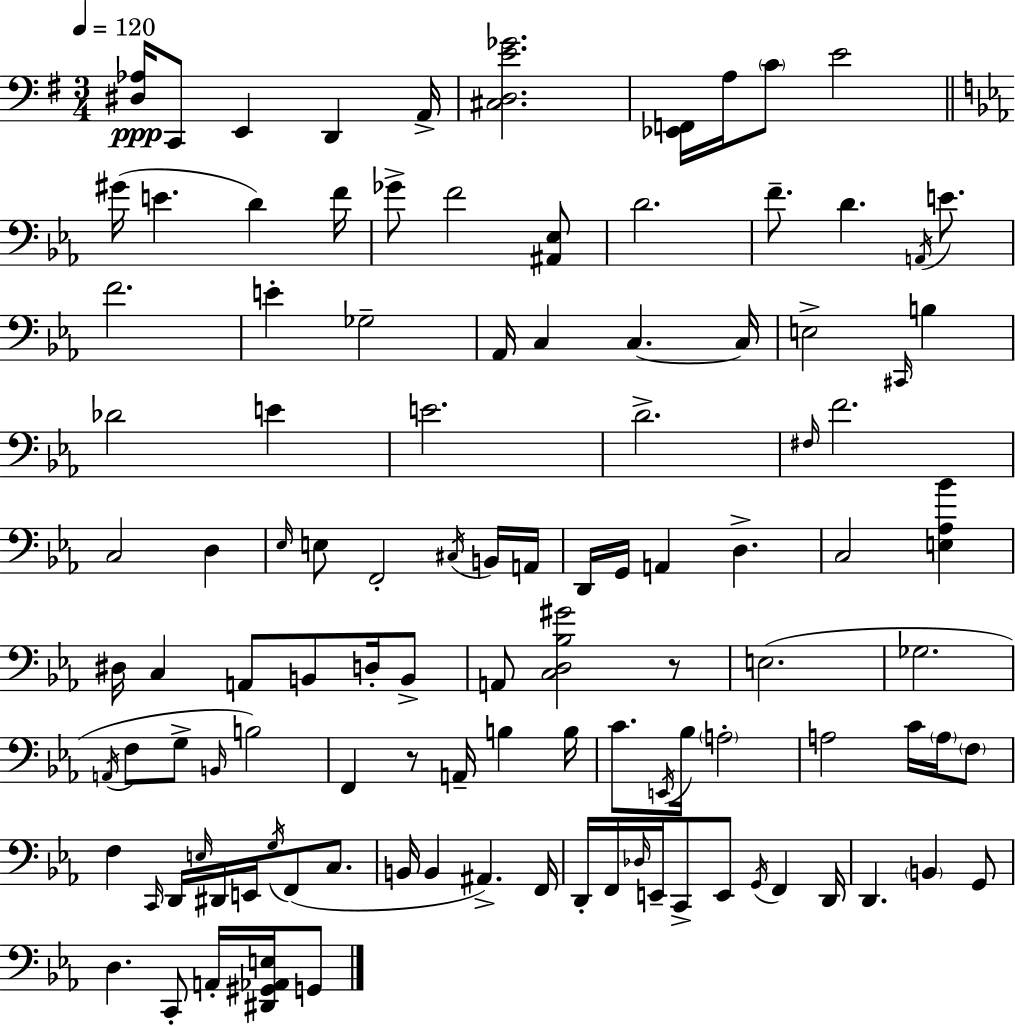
{
  \clef bass
  \numericTimeSignature
  \time 3/4
  \key e \minor
  \tempo 4 = 120
  <dis aes>16\ppp c,8 e,4 d,4 a,16-> | <cis d e' ges'>2. | <ees, f,>16 a16 \parenthesize c'8 e'2 | \bar "||" \break \key ees \major gis'16( e'4. d'4) f'16 | ges'8-> f'2 <ais, ees>8 | d'2. | f'8.-- d'4. \acciaccatura { a,16 } e'8. | \break f'2. | e'4-. ges2-- | aes,16 c4 c4.~ c16 | e2-> \grace { cis,16 } b4 | \break des'2 e'4 | e'2. | d'2.-> | \grace { fis16 } f'2. | \break c2 d4 | \grace { ees16 } e8 f,2-. \acciaccatura { cis16 } b,16 a,16 | d,16 g,16 a,4 d4.-> | c2 <e aes bes'>4 | \break dis16 c4 a,8 b,8 d16-. b,8-> | a,8 <c d bes gis'>2 r8 | e2.( | ges2. | \break \acciaccatura { a,16 } f8 g8-> \grace { b,16 }) b2 | f,4 r8 a,16-- b4 b16 | c'8. \acciaccatura { e,16 } bes16 \parenthesize a2-. | a2 c'16 \parenthesize a16 \parenthesize f8 | \break f4 \grace { c,16 } d,16 \grace { e16 } dis,16 e,16 \acciaccatura { g16 }( f,8 c8. | b,16 b,4 ais,4.->) f,16 | d,16-. f,16 \grace { des16 } e,16-- c,8-> e,8 \acciaccatura { g,16 } f,4 d,16 | d,4. \parenthesize b,4 g,8 | \break d4. c,8-. a,16-. <dis, gis, aes, e>16 g,8 | \bar "|."
}